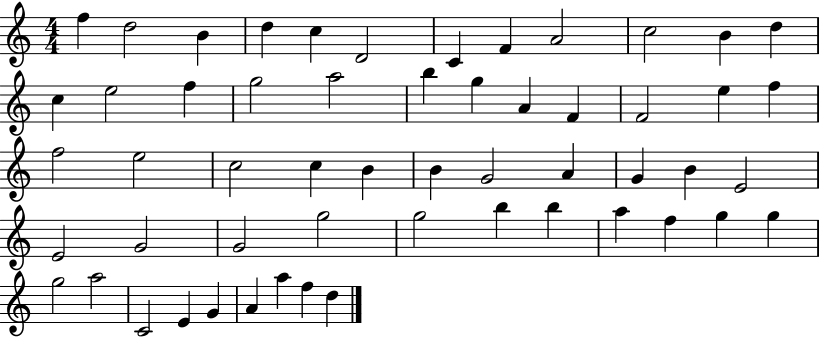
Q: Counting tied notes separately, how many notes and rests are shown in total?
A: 55